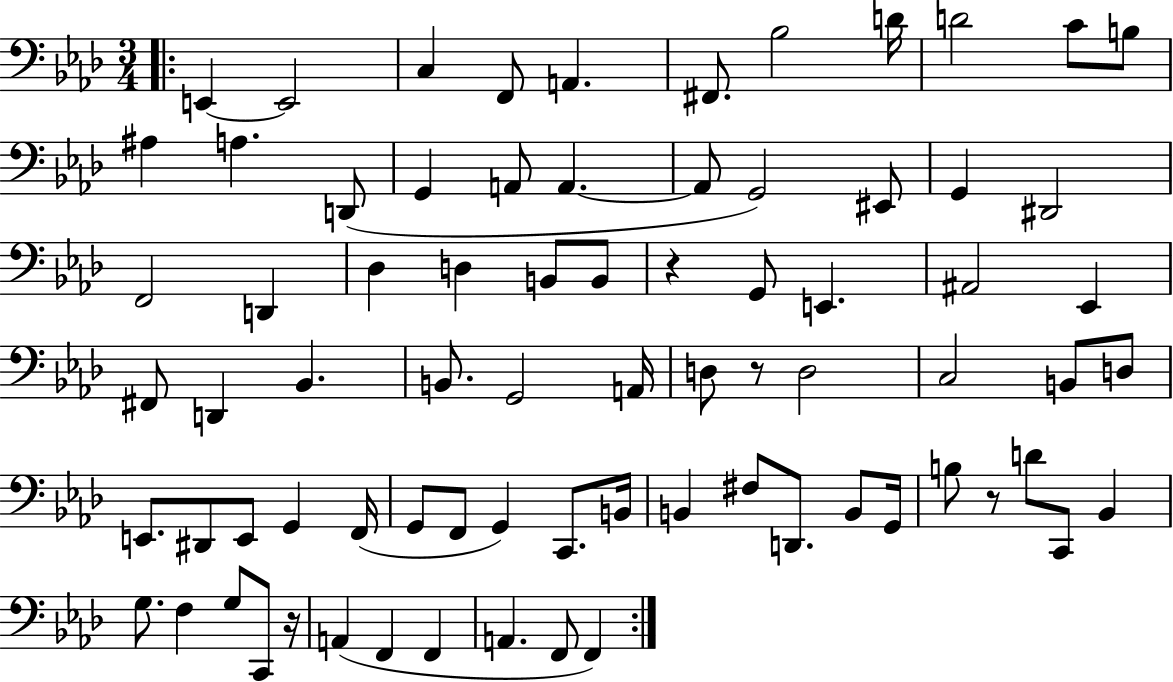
E2/q E2/h C3/q F2/e A2/q. F#2/e. Bb3/h D4/s D4/h C4/e B3/e A#3/q A3/q. D2/e G2/q A2/e A2/q. A2/e G2/h E#2/e G2/q D#2/h F2/h D2/q Db3/q D3/q B2/e B2/e R/q G2/e E2/q. A#2/h Eb2/q F#2/e D2/q Bb2/q. B2/e. G2/h A2/s D3/e R/e D3/h C3/h B2/e D3/e E2/e. D#2/e E2/e G2/q F2/s G2/e F2/e G2/q C2/e. B2/s B2/q F#3/e D2/e. B2/e G2/s B3/e R/e D4/e C2/e Bb2/q G3/e. F3/q G3/e C2/e R/s A2/q F2/q F2/q A2/q. F2/e F2/q